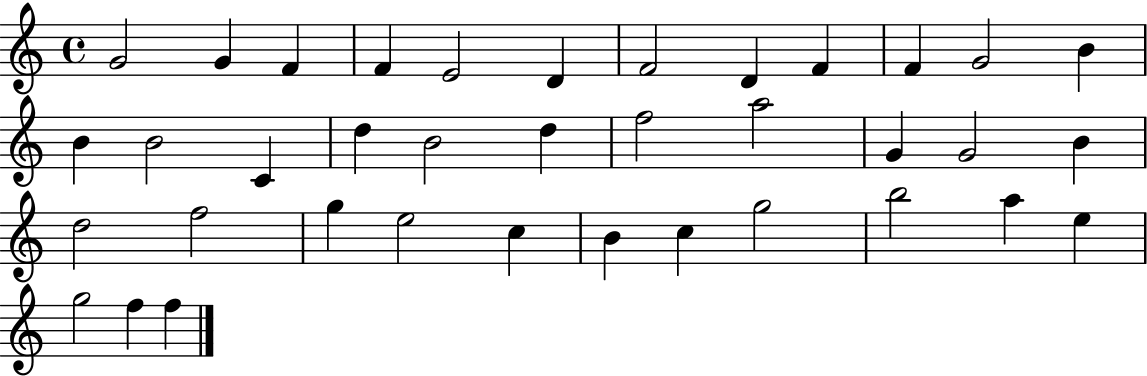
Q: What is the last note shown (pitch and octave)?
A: F5